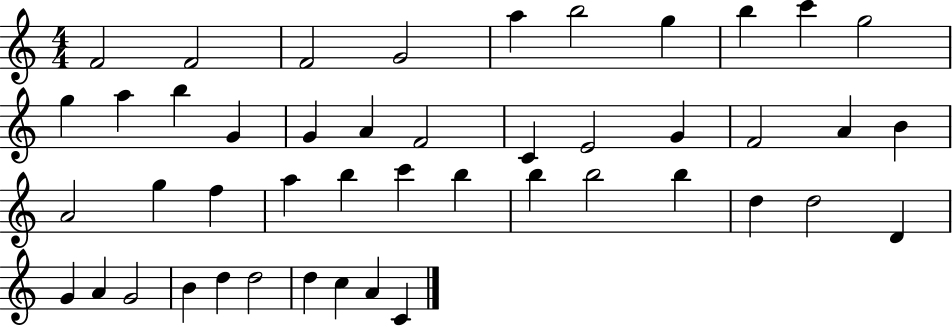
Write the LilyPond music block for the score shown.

{
  \clef treble
  \numericTimeSignature
  \time 4/4
  \key c \major
  f'2 f'2 | f'2 g'2 | a''4 b''2 g''4 | b''4 c'''4 g''2 | \break g''4 a''4 b''4 g'4 | g'4 a'4 f'2 | c'4 e'2 g'4 | f'2 a'4 b'4 | \break a'2 g''4 f''4 | a''4 b''4 c'''4 b''4 | b''4 b''2 b''4 | d''4 d''2 d'4 | \break g'4 a'4 g'2 | b'4 d''4 d''2 | d''4 c''4 a'4 c'4 | \bar "|."
}